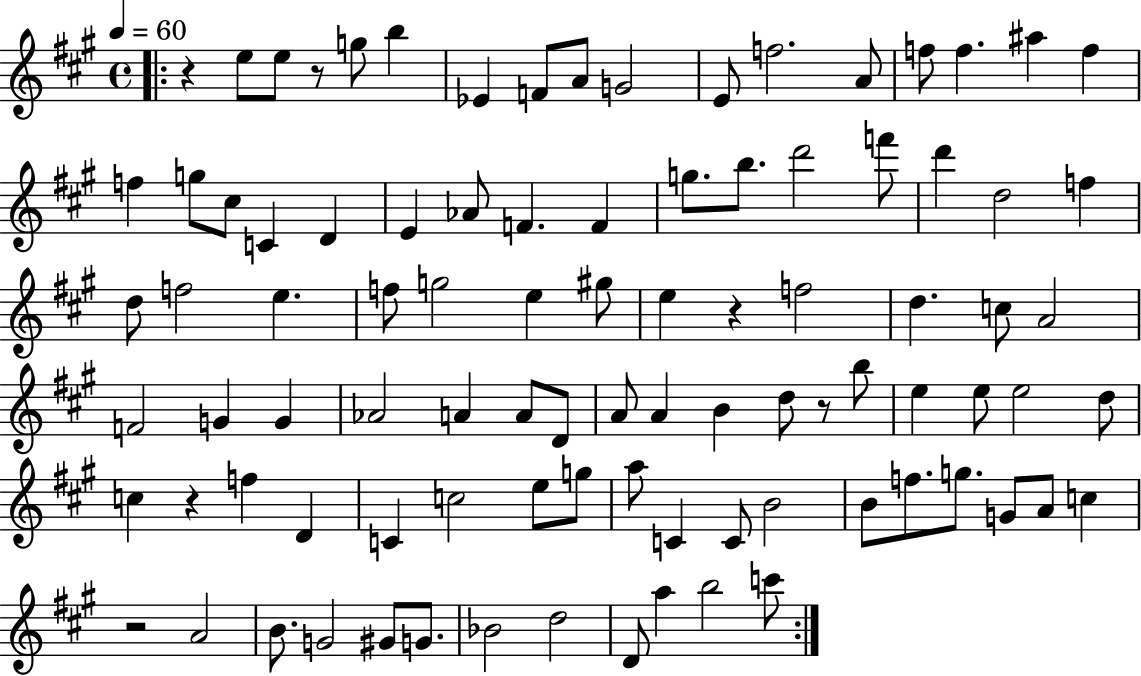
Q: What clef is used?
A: treble